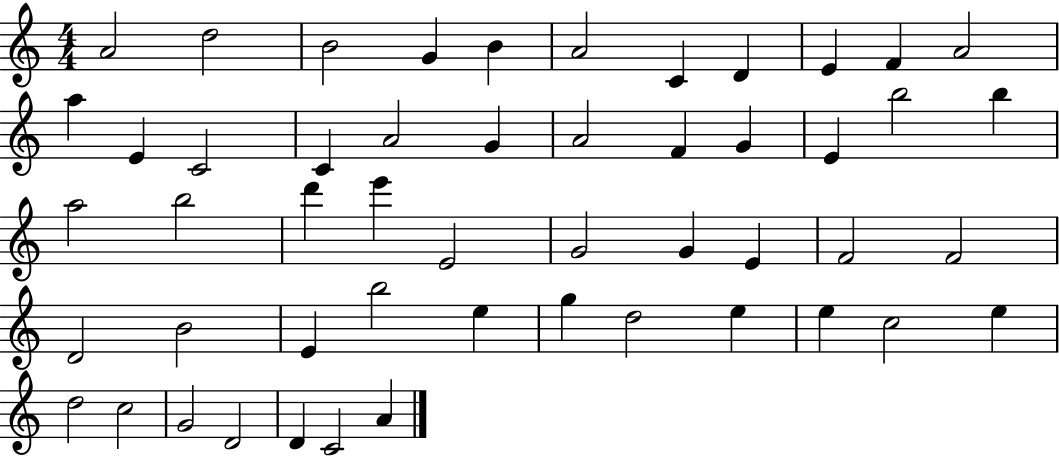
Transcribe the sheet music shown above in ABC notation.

X:1
T:
M:4/4
L:1/8
K:C
A4 d4 | B4 G2 B2 | A4 C2 D2 | E2 F2 A4 |
a2 E2 C4 | C2 A4 G2 | A4 F2 G2 | E2 b4 b2 |
a4 b4 | d'2 e'2 E4 | G4 G2 E2 | F4 F4 |
D4 B4 | E2 b4 e2 | g2 d4 e2 | e2 c4 e2 |
d4 c4 | G4 D4 | D2 C4 A2 |]